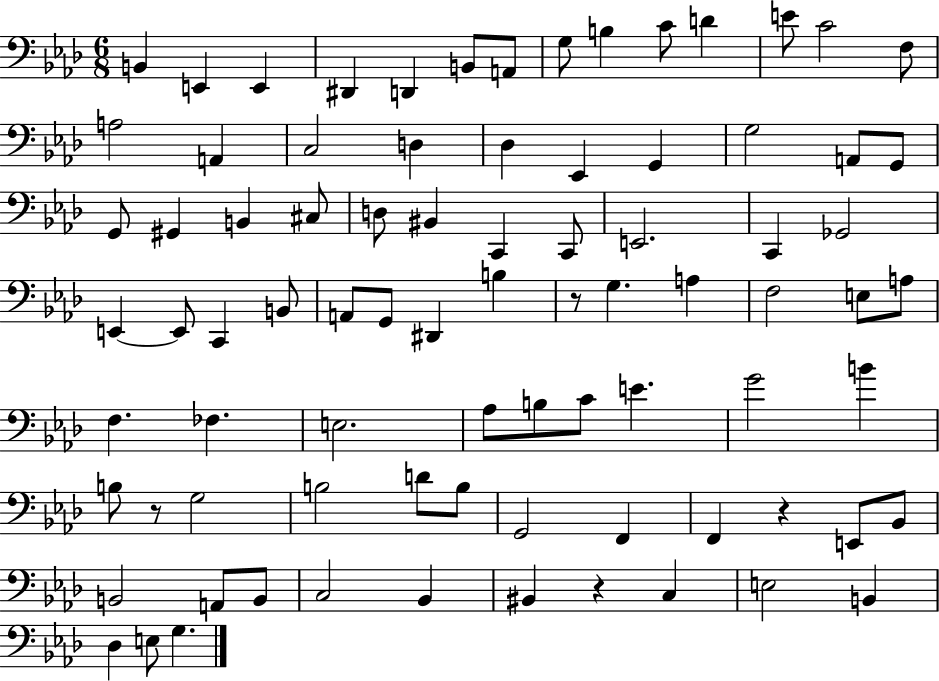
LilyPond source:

{
  \clef bass
  \numericTimeSignature
  \time 6/8
  \key aes \major
  b,4 e,4 e,4 | dis,4 d,4 b,8 a,8 | g8 b4 c'8 d'4 | e'8 c'2 f8 | \break a2 a,4 | c2 d4 | des4 ees,4 g,4 | g2 a,8 g,8 | \break g,8 gis,4 b,4 cis8 | d8 bis,4 c,4 c,8 | e,2. | c,4 ges,2 | \break e,4~ e,8 c,4 b,8 | a,8 g,8 dis,4 b4 | r8 g4. a4 | f2 e8 a8 | \break f4. fes4. | e2. | aes8 b8 c'8 e'4. | g'2 b'4 | \break b8 r8 g2 | b2 d'8 b8 | g,2 f,4 | f,4 r4 e,8 bes,8 | \break b,2 a,8 b,8 | c2 bes,4 | bis,4 r4 c4 | e2 b,4 | \break des4 e8 g4. | \bar "|."
}